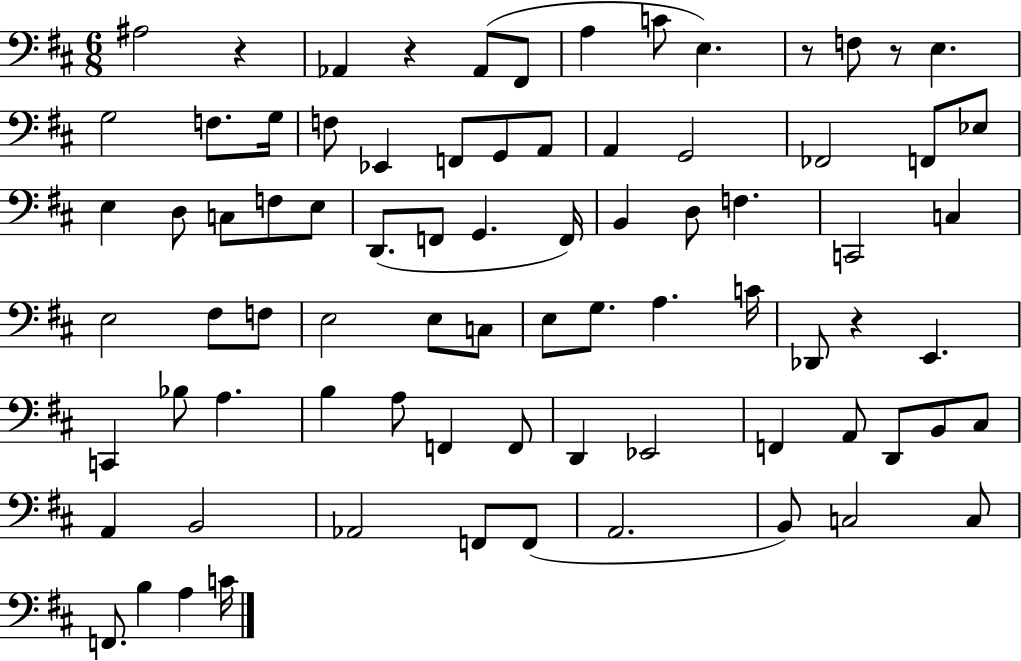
A#3/h R/q Ab2/q R/q Ab2/e F#2/e A3/q C4/e E3/q. R/e F3/e R/e E3/q. G3/h F3/e. G3/s F3/e Eb2/q F2/e G2/e A2/e A2/q G2/h Fb2/h F2/e Eb3/e E3/q D3/e C3/e F3/e E3/e D2/e. F2/e G2/q. F2/s B2/q D3/e F3/q. C2/h C3/q E3/h F#3/e F3/e E3/h E3/e C3/e E3/e G3/e. A3/q. C4/s Db2/e R/q E2/q. C2/q Bb3/e A3/q. B3/q A3/e F2/q F2/e D2/q Eb2/h F2/q A2/e D2/e B2/e C#3/e A2/q B2/h Ab2/h F2/e F2/e A2/h. B2/e C3/h C3/e F2/e. B3/q A3/q C4/s